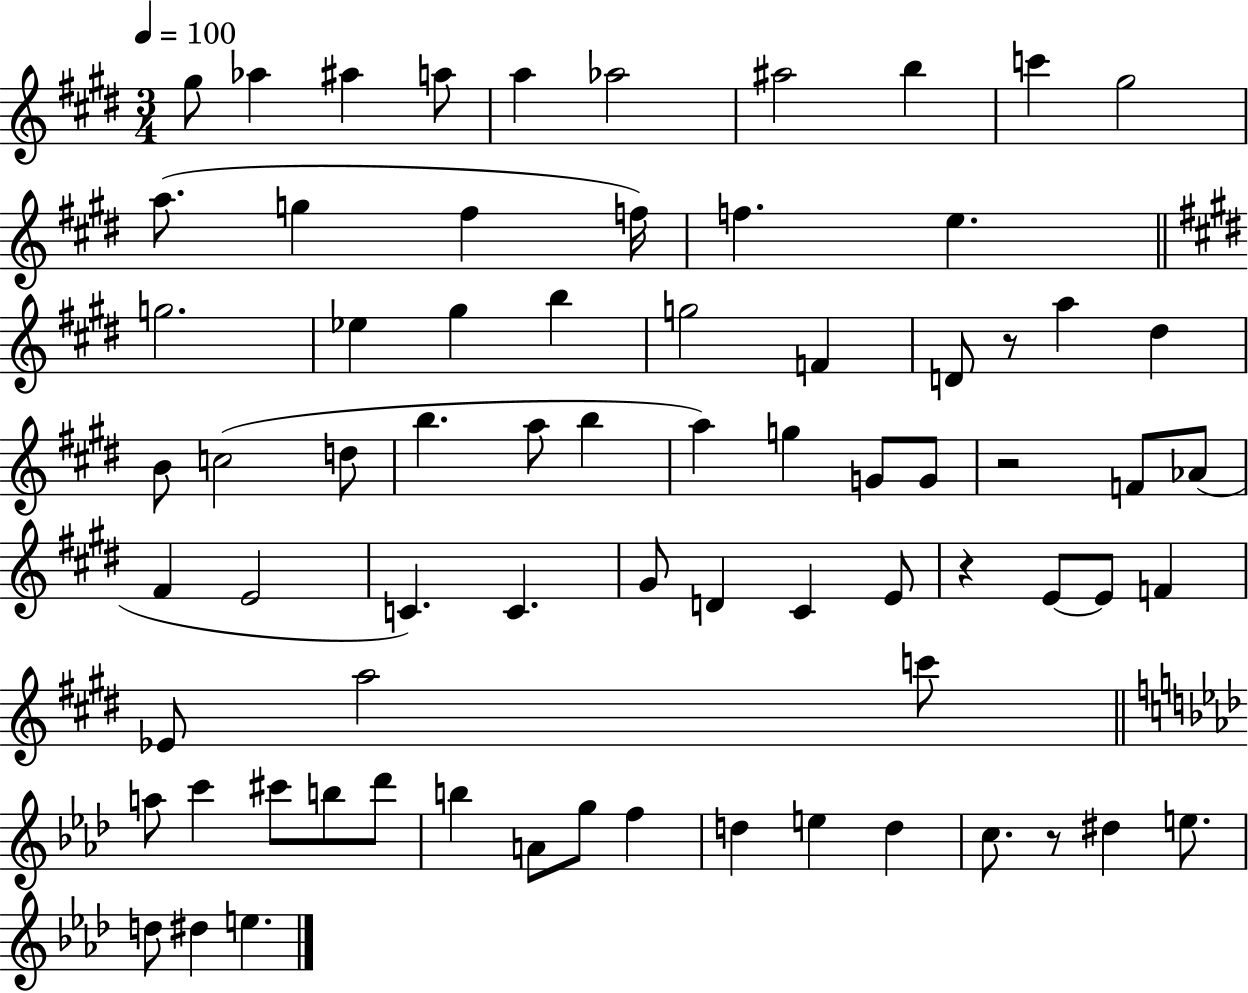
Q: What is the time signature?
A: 3/4